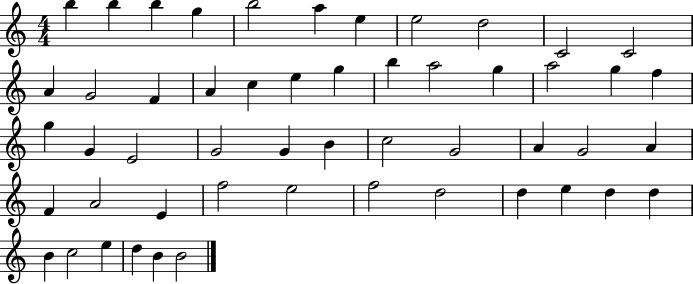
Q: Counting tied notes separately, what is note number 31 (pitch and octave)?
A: C5